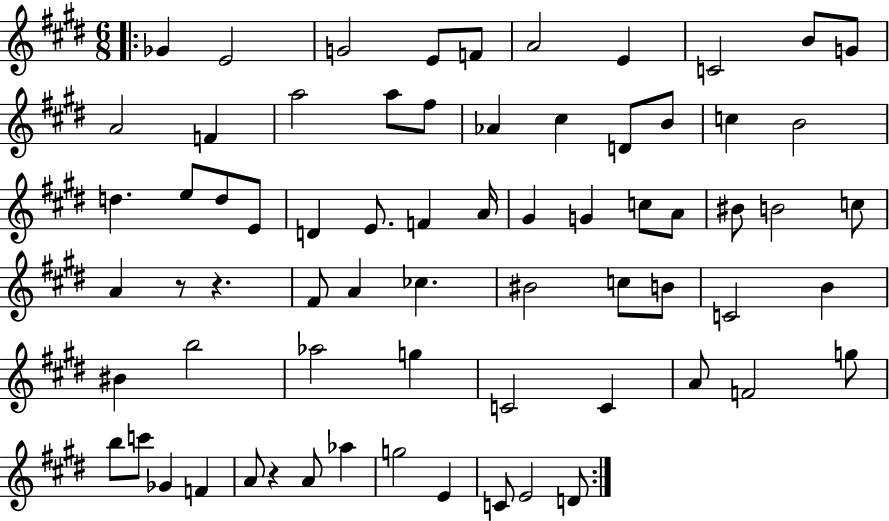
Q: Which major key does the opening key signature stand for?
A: E major